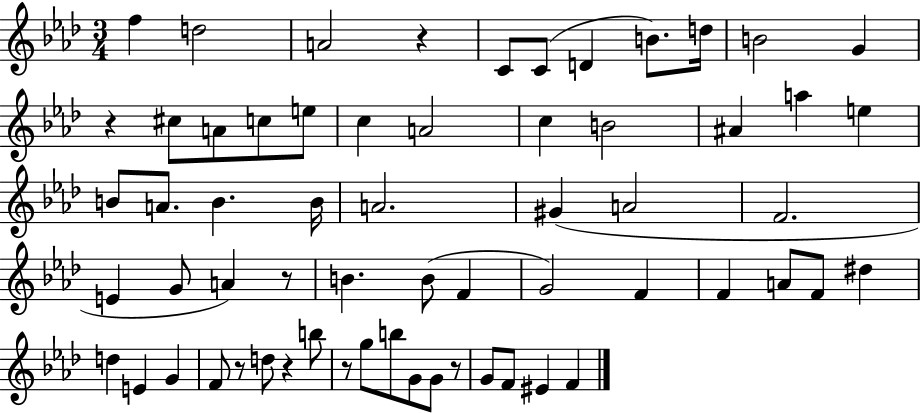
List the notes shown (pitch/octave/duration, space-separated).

F5/q D5/h A4/h R/q C4/e C4/e D4/q B4/e. D5/s B4/h G4/q R/q C#5/e A4/e C5/e E5/e C5/q A4/h C5/q B4/h A#4/q A5/q E5/q B4/e A4/e. B4/q. B4/s A4/h. G#4/q A4/h F4/h. E4/q G4/e A4/q R/e B4/q. B4/e F4/q G4/h F4/q F4/q A4/e F4/e D#5/q D5/q E4/q G4/q F4/e R/e D5/e R/q B5/e R/e G5/e B5/e G4/e G4/e R/e G4/e F4/e E#4/q F4/q